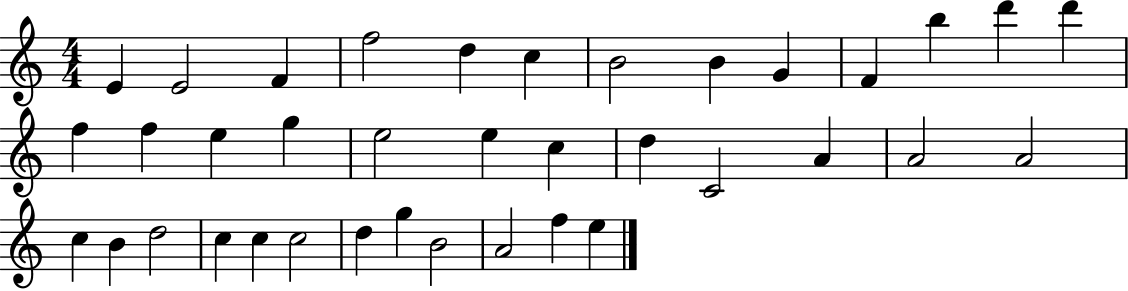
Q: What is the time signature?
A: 4/4